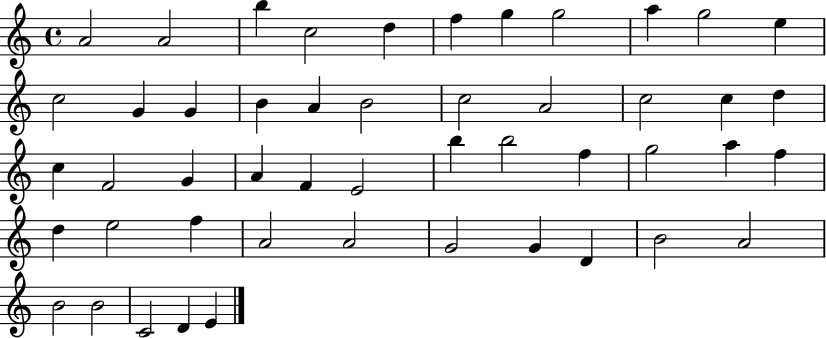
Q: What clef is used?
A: treble